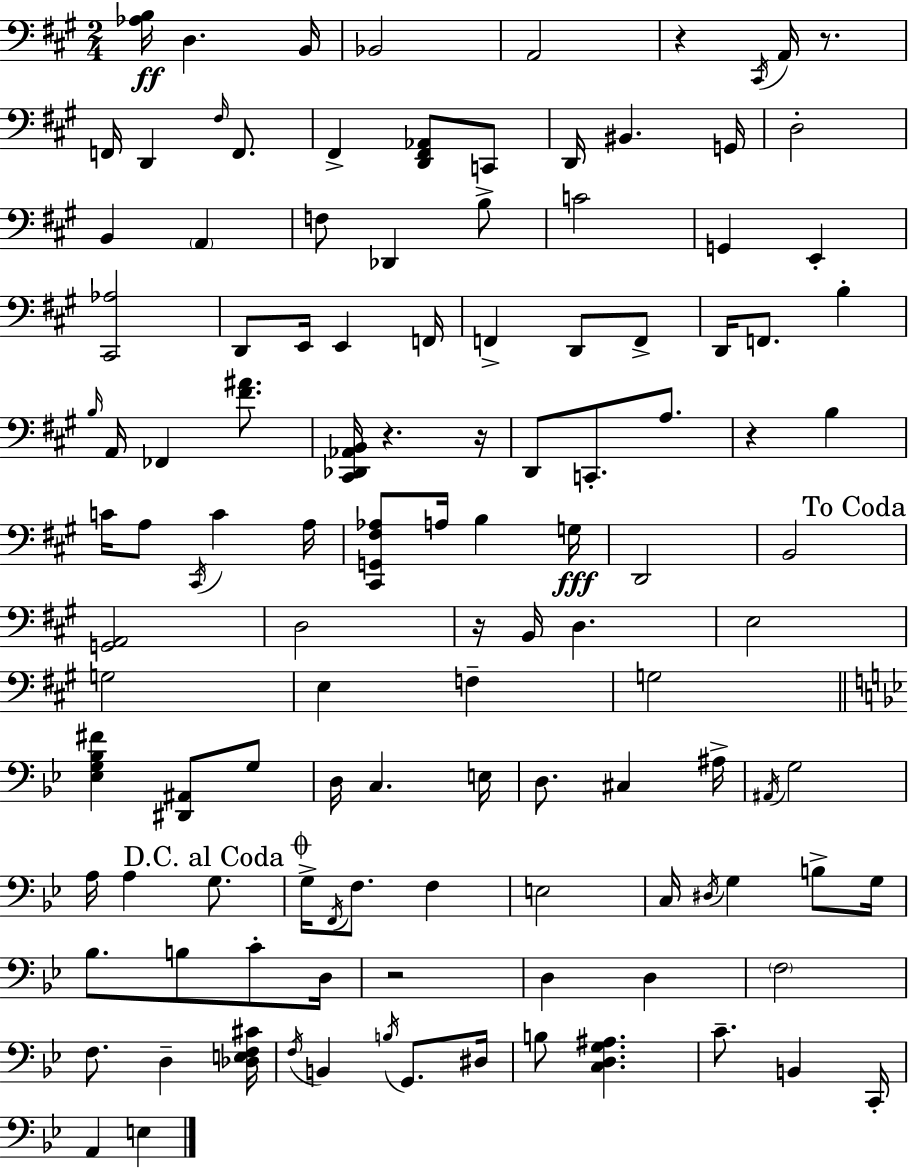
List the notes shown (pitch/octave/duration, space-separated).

[Ab3,B3]/s D3/q. B2/s Bb2/h A2/h R/q {C#2/s} A2/s R/e. F2/s D2/q {F#3/s} F2/e. F#2/q [D2,F#2,Ab2]/e C2/e D2/s B#2/q. G2/s D3/h B2/q A2/q F3/e Db2/q B3/e C4/h G2/q E2/q [C#2,Ab3]/h D2/e E2/s E2/q F2/s F2/q D2/e F2/e D2/s F2/e. B3/q {B3/s} A2/s Fb2/q [F#4,A#4]/e. [C#2,Db2,Ab2,B2]/s R/q. R/s D2/e C2/e. A3/e. R/q B3/q C4/s A3/e {C#2/s} C4/q A3/s [C#2,G2,F#3,Ab3]/e A3/s B3/q G3/s D2/h B2/h [G2,A2]/h D3/h R/s B2/s D3/q. E3/h G3/h E3/q F3/q G3/h [Eb3,G3,Bb3,F#4]/q [D#2,A#2]/e G3/e D3/s C3/q. E3/s D3/e. C#3/q A#3/s {A#2/s} G3/h A3/s A3/q G3/e. G3/s {F2/s} F3/e. F3/q E3/h C3/s {D#3/s} G3/q B3/e G3/s Bb3/e. B3/e C4/e D3/s R/h D3/q D3/q F3/h F3/e. D3/q [Db3,E3,F3,C#4]/s {F3/s} B2/q {B3/s} G2/e. D#3/s B3/e [C3,D3,G3,A#3]/q. C4/e. B2/q C2/s A2/q E3/q